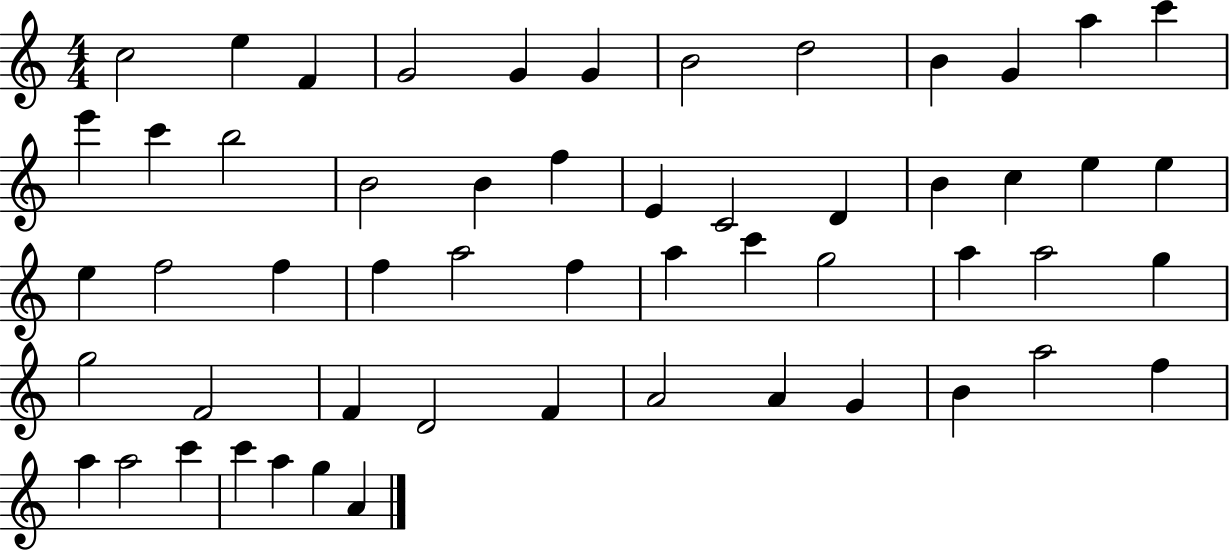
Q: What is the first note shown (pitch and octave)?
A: C5